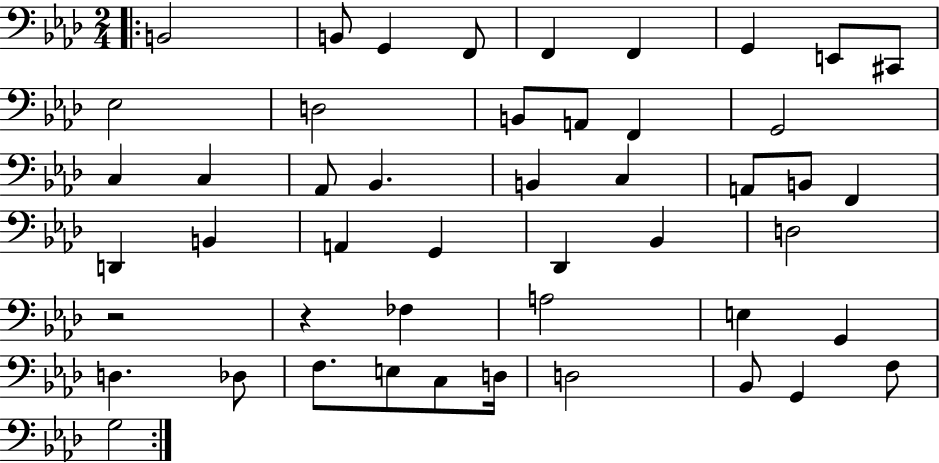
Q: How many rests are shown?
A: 2